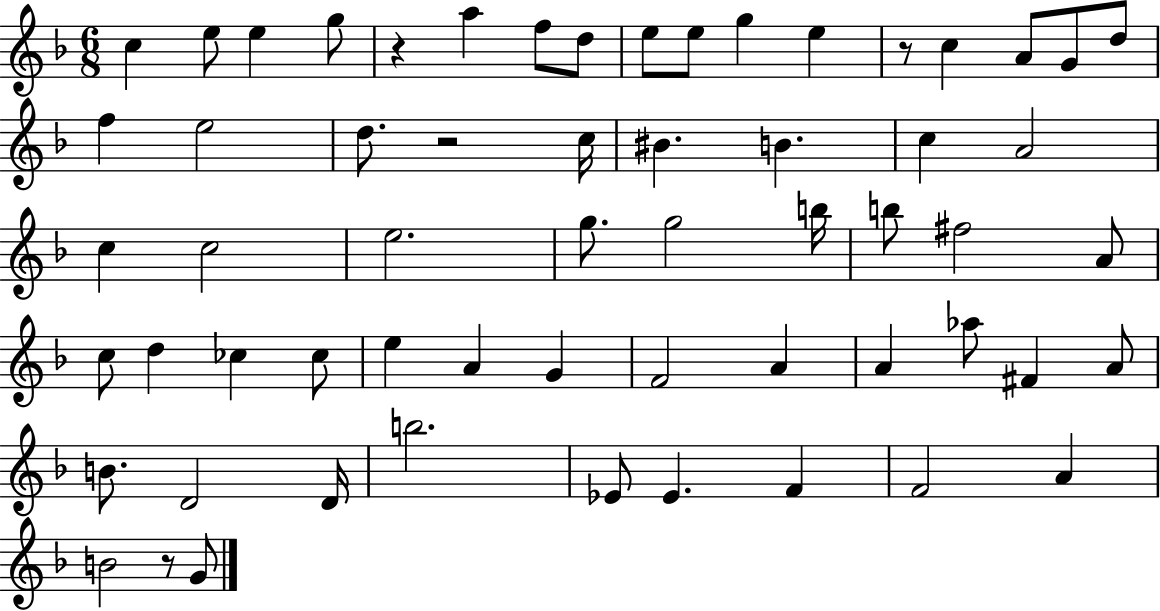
C5/q E5/e E5/q G5/e R/q A5/q F5/e D5/e E5/e E5/e G5/q E5/q R/e C5/q A4/e G4/e D5/e F5/q E5/h D5/e. R/h C5/s B#4/q. B4/q. C5/q A4/h C5/q C5/h E5/h. G5/e. G5/h B5/s B5/e F#5/h A4/e C5/e D5/q Cb5/q Cb5/e E5/q A4/q G4/q F4/h A4/q A4/q Ab5/e F#4/q A4/e B4/e. D4/h D4/s B5/h. Eb4/e Eb4/q. F4/q F4/h A4/q B4/h R/e G4/e